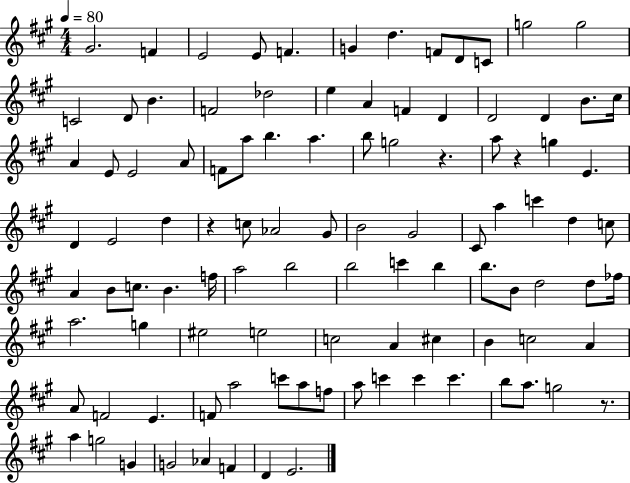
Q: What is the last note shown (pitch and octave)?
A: E4